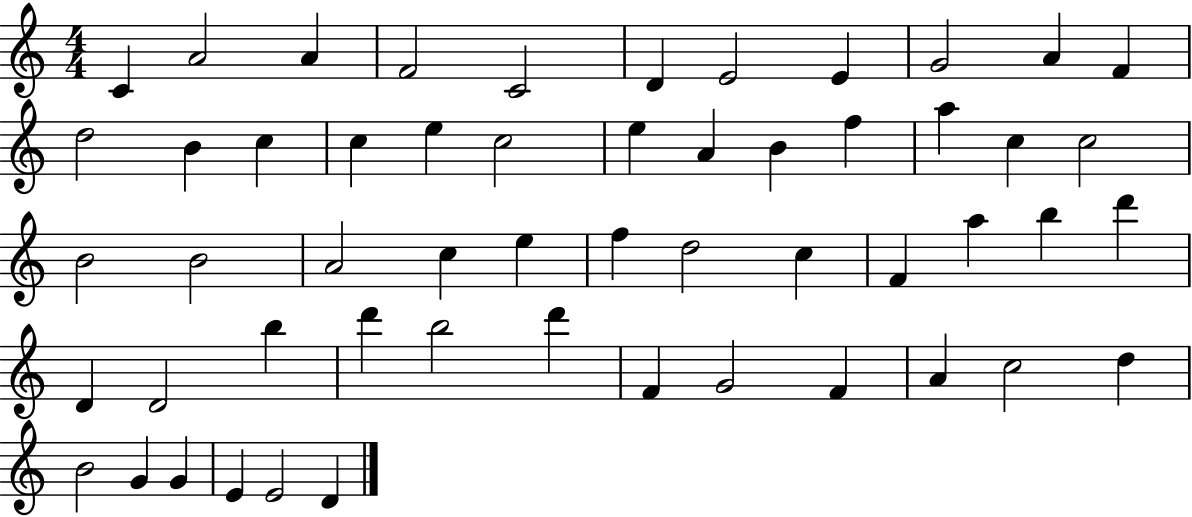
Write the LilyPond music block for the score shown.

{
  \clef treble
  \numericTimeSignature
  \time 4/4
  \key c \major
  c'4 a'2 a'4 | f'2 c'2 | d'4 e'2 e'4 | g'2 a'4 f'4 | \break d''2 b'4 c''4 | c''4 e''4 c''2 | e''4 a'4 b'4 f''4 | a''4 c''4 c''2 | \break b'2 b'2 | a'2 c''4 e''4 | f''4 d''2 c''4 | f'4 a''4 b''4 d'''4 | \break d'4 d'2 b''4 | d'''4 b''2 d'''4 | f'4 g'2 f'4 | a'4 c''2 d''4 | \break b'2 g'4 g'4 | e'4 e'2 d'4 | \bar "|."
}